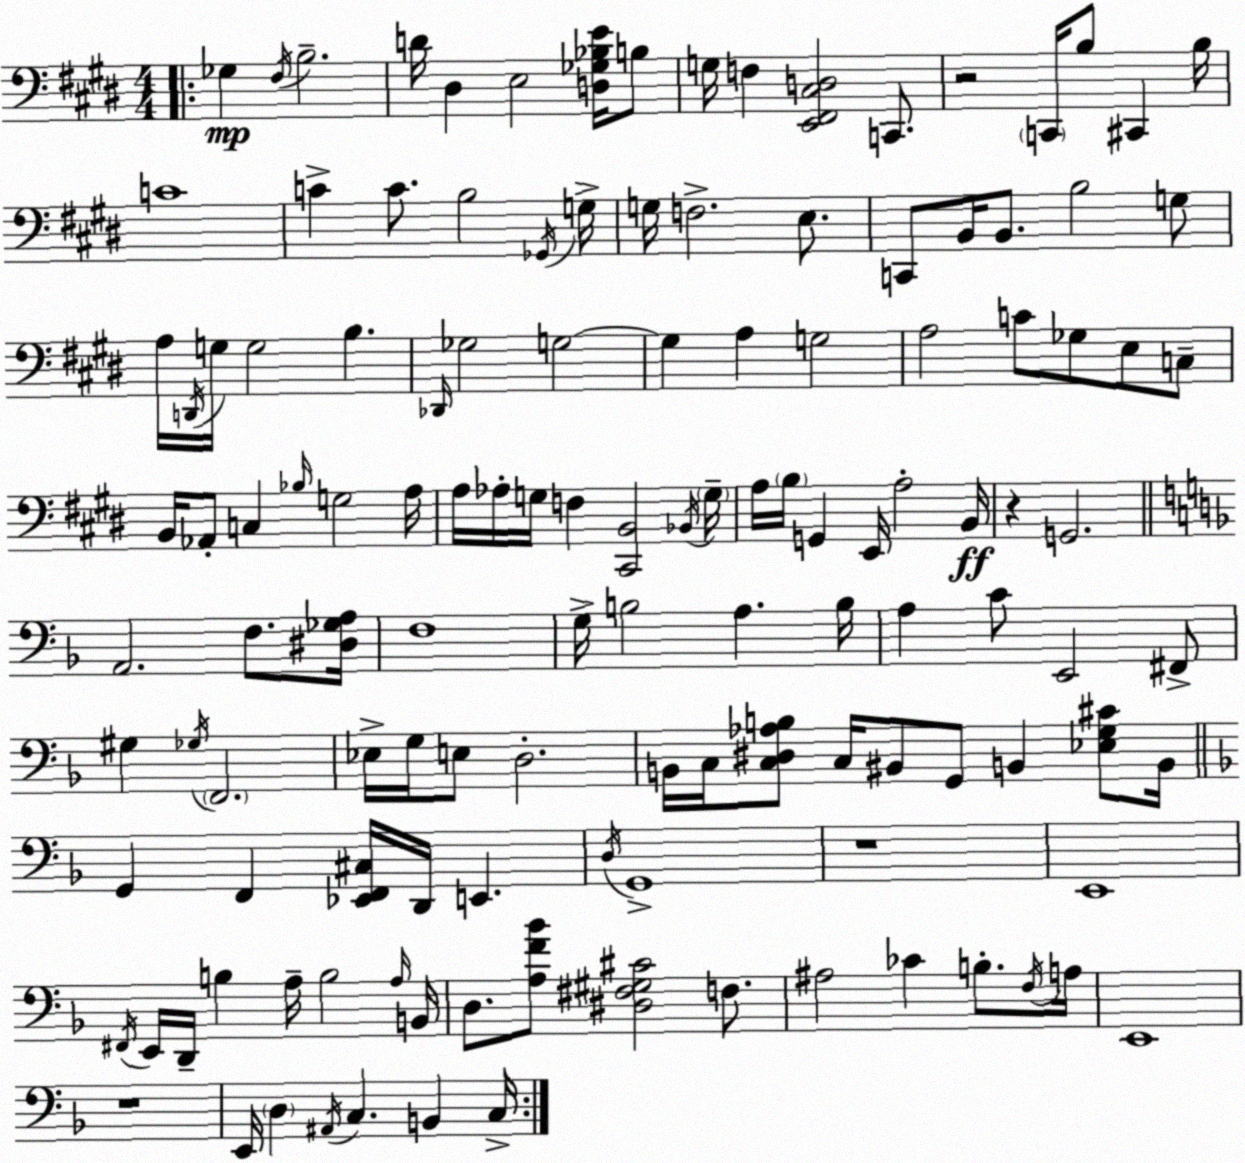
X:1
T:
M:4/4
L:1/8
K:E clef=bass
|: !mp!_G,2 {/F,/2} !tenuto!B,6 | =D/2 ^D,2 E,4 [=D,_G,_B,E]/2 =B, | =G,/2 =F,2 [E,,^F,,C,=D,]4 =C,,3/2 | z4 =C,,/2 B, ^C,,2 B,/2 |
=C8 | !accent!=C2 =C3/2 B,4 {/_G,,/2} !accent!=G,/2 | =G,/2 !accent!=F,6 E,3/2 | =C,, B,,/2 B,,3/2 B,4 =G, |
A,/2 {/=D,,/2} =G,/2 =G,4 B,3 | {_D,,/2} _G,4 =G,4- | =G,2 A,2 =G,4 | A,4 =C _G, E, !tenuto!=C, |
B,,/2 ._A,, =C,2 {_B,/2} =G,4 =A,/2 | A,/2 ._A,/2 =G,/2 =F,2 [C,,B,,]4 {/_B,,/2} !tenuto!=G,/2 | A,/2 B,/2 =G,,2 E,,/2 .A,4 !ff!B,,/2 | z2 =G,,6 ||
K:F clef=bass
A,,6 F,3/2 [^D,_G,A,]/2 | F,8 | !accent!G,/2 =B,4 A,3 =B,/2 | A,2 C E,,4 !accent!^F,, |
^G,2 {/_G,/2} F,,6 | !accent!_E,/2 G,/2 =E, .D,6 | =B,,/2 C,/2 [C,^D,_A,=B,] C,/2 ^B,, G,, =B,,2 [_E,G,^C] =B,,/2 ||
K:Dm clef=bass
G,,2 F,,2 [_E,,F,,^C,]/2 D,,/2 =E,,3 | {/D,/2} !accent!G,,8 | z8 | E,,8 |
{/^F,,/2} E,,/2 !tenuto!D,,/2 =B,2 !tenuto!A,/2 =B,4 {A,/2} =B,,/2 | D,3/2 [A,FB] [^D,^F,^G,^C]4 =F,3/2 | ^A,4 _C2 .=B,3/2 {/F,/2} =A,/2 | E,,8 |
z8 | E,,/2 D,2 {/^A,,/2} C,3 =B,,2 !accent!C,/2 :|